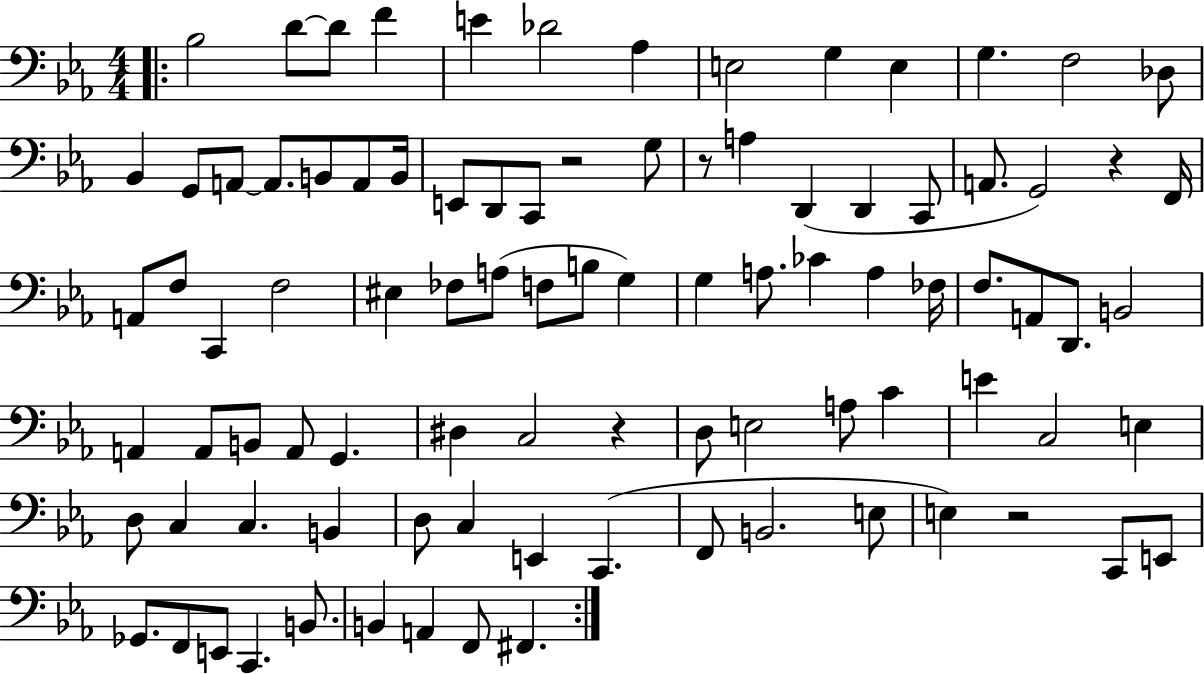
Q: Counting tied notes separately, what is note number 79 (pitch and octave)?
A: Gb2